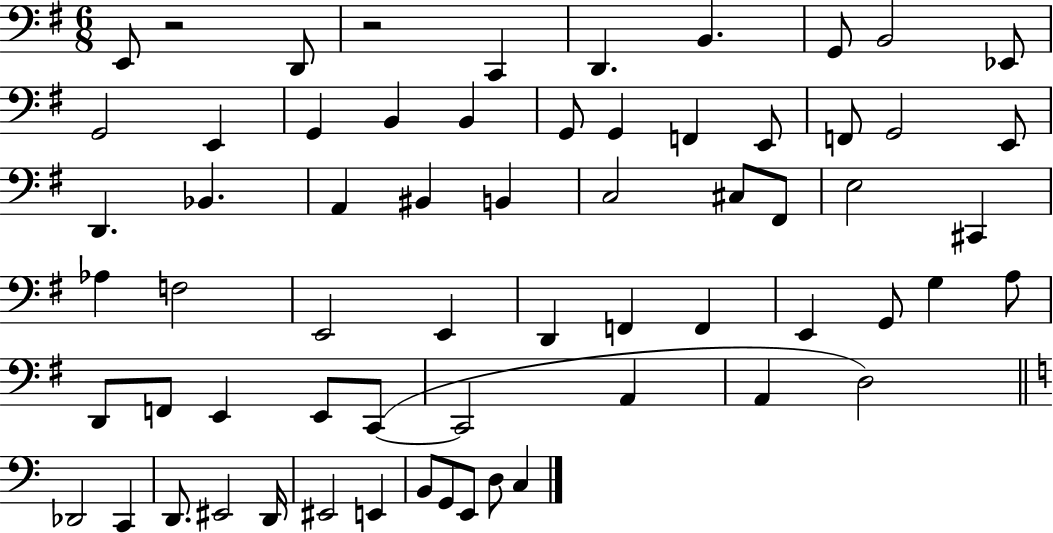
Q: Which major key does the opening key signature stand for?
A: G major